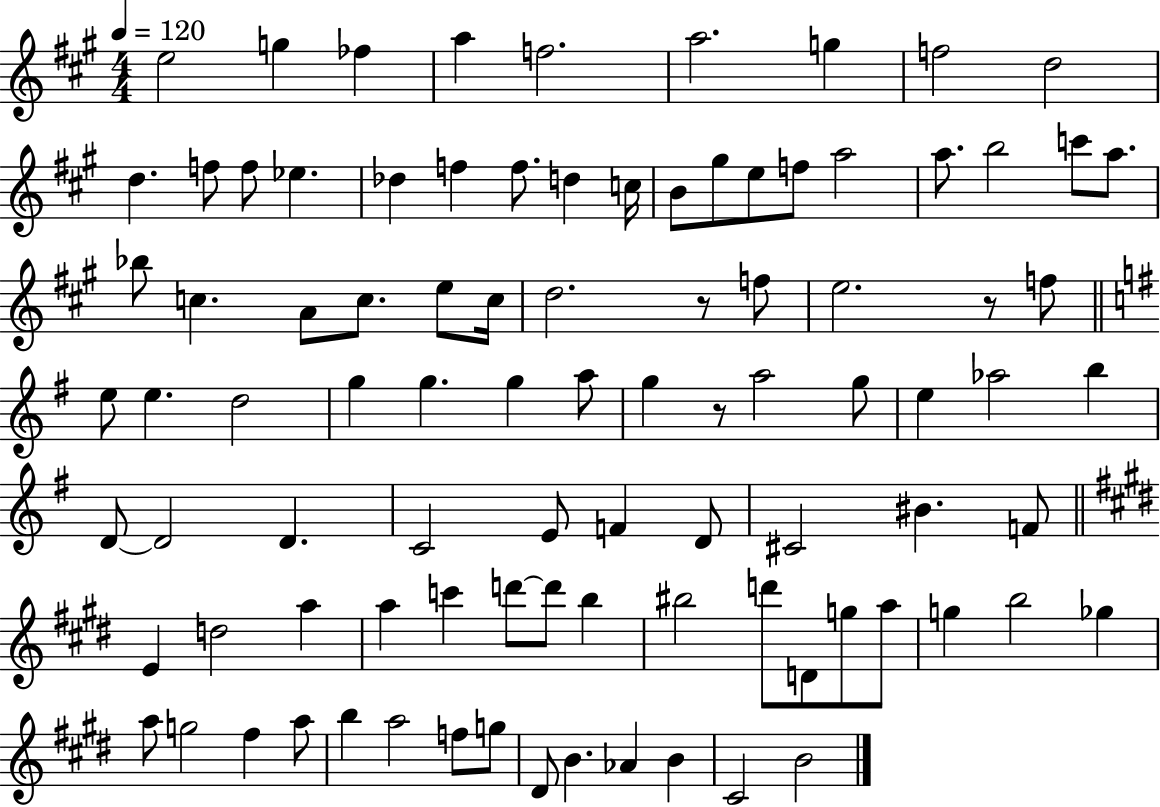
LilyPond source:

{
  \clef treble
  \numericTimeSignature
  \time 4/4
  \key a \major
  \tempo 4 = 120
  e''2 g''4 fes''4 | a''4 f''2. | a''2. g''4 | f''2 d''2 | \break d''4. f''8 f''8 ees''4. | des''4 f''4 f''8. d''4 c''16 | b'8 gis''8 e''8 f''8 a''2 | a''8. b''2 c'''8 a''8. | \break bes''8 c''4. a'8 c''8. e''8 c''16 | d''2. r8 f''8 | e''2. r8 f''8 | \bar "||" \break \key e \minor e''8 e''4. d''2 | g''4 g''4. g''4 a''8 | g''4 r8 a''2 g''8 | e''4 aes''2 b''4 | \break d'8~ d'2 d'4. | c'2 e'8 f'4 d'8 | cis'2 bis'4. f'8 | \bar "||" \break \key e \major e'4 d''2 a''4 | a''4 c'''4 d'''8~ d'''8 b''4 | bis''2 d'''8 d'8 g''8 a''8 | g''4 b''2 ges''4 | \break a''8 g''2 fis''4 a''8 | b''4 a''2 f''8 g''8 | dis'8 b'4. aes'4 b'4 | cis'2 b'2 | \break \bar "|."
}